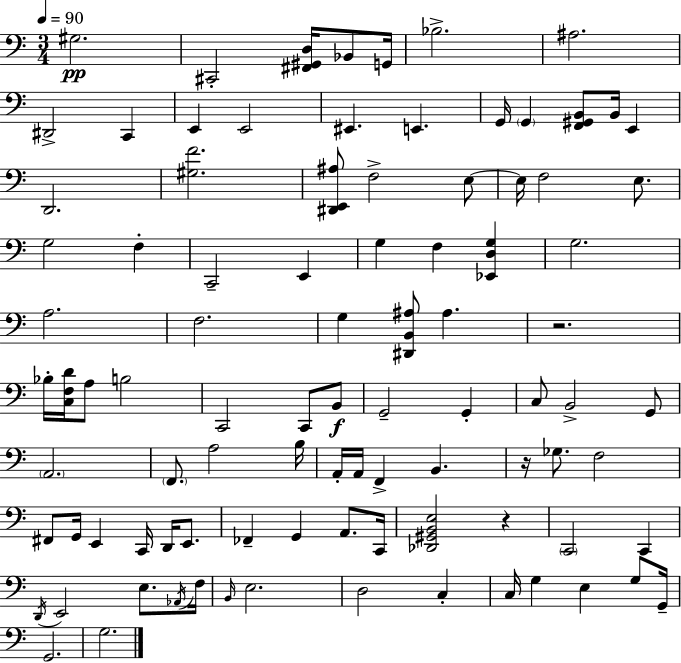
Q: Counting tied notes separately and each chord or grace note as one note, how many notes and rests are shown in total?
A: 93